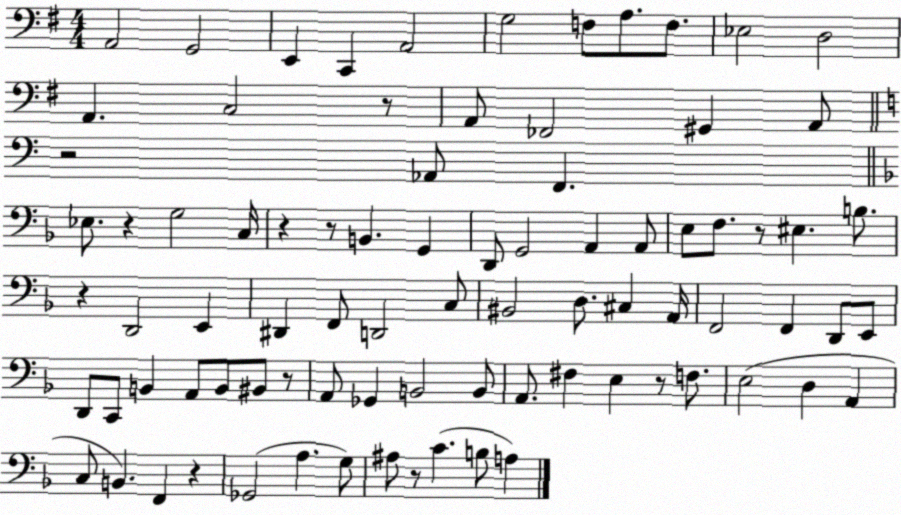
X:1
T:
M:4/4
L:1/8
K:G clef=bass
A,,4 G,,4 | E,,2 C,,2 A,,4 | G,4 =F, A,3/2 =F,3/2 | _E,4 D,4 |
A,,3 C,4 z | A,, _F,,4 ^G,,2 A,, ||
K:C clef=bass
z4 _A,, F,,3 ||
K:F clef=bass
_E,3/2 z2 G,4 C,/2 | z2 z =B,,3 G,,2 | D,, G,,4 A,,2 A,, | E, F,3/2 z ^E,3 =B,3/2 |
z2 D,,4 E,,2 | ^D,,2 F,, =D,,4 C, | ^B,,4 D,3/2 ^C,2 A,,/2 | F,,4 F,,2 D,, E,, |
D,, C,, =B,,2 A,, =B,, ^B,, z | A,, _G,,2 =B,,4 =B,, | A,,3/2 ^F,2 E,2 z =F,3/2 | (E,4 D,2 A,,2 |
C, =B,,3) F,,2 z2 | (_G,,4 A,3 =G,) | ^A, z (C3 =B, =A,2) |]